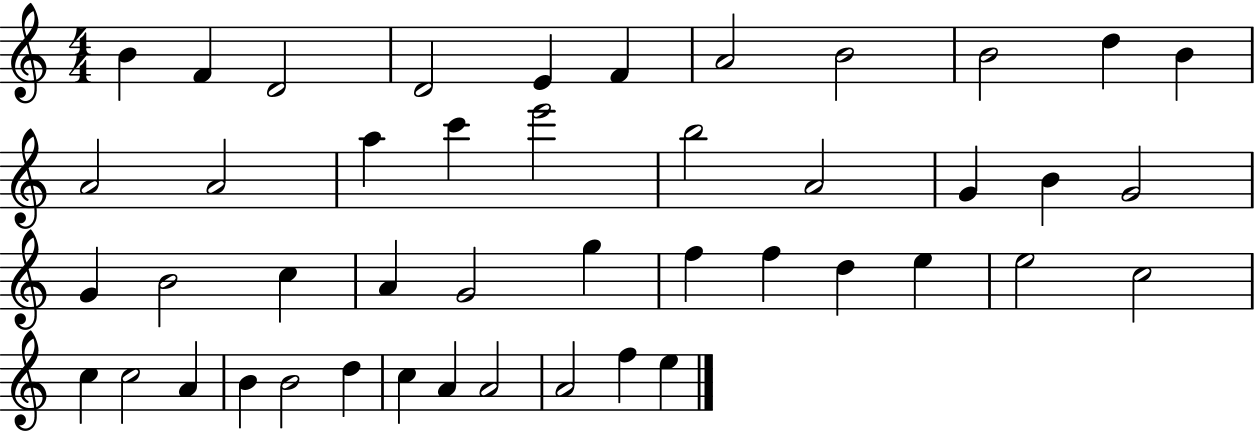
X:1
T:
M:4/4
L:1/8
K:C
B2 F2 D4 | D4 E2 F2 | A4 B4 | B4 d2 B2 |
A4 A4 | a2 c'2 e'4 | b4 A4 | G2 B2 G4 |
G2 B4 c2 | A2 G4 g2 | f2 f2 d2 e2 | e4 c4 |
c2 c4 A2 | B2 B4 d2 | c2 A2 A4 | A4 f2 e2 |]